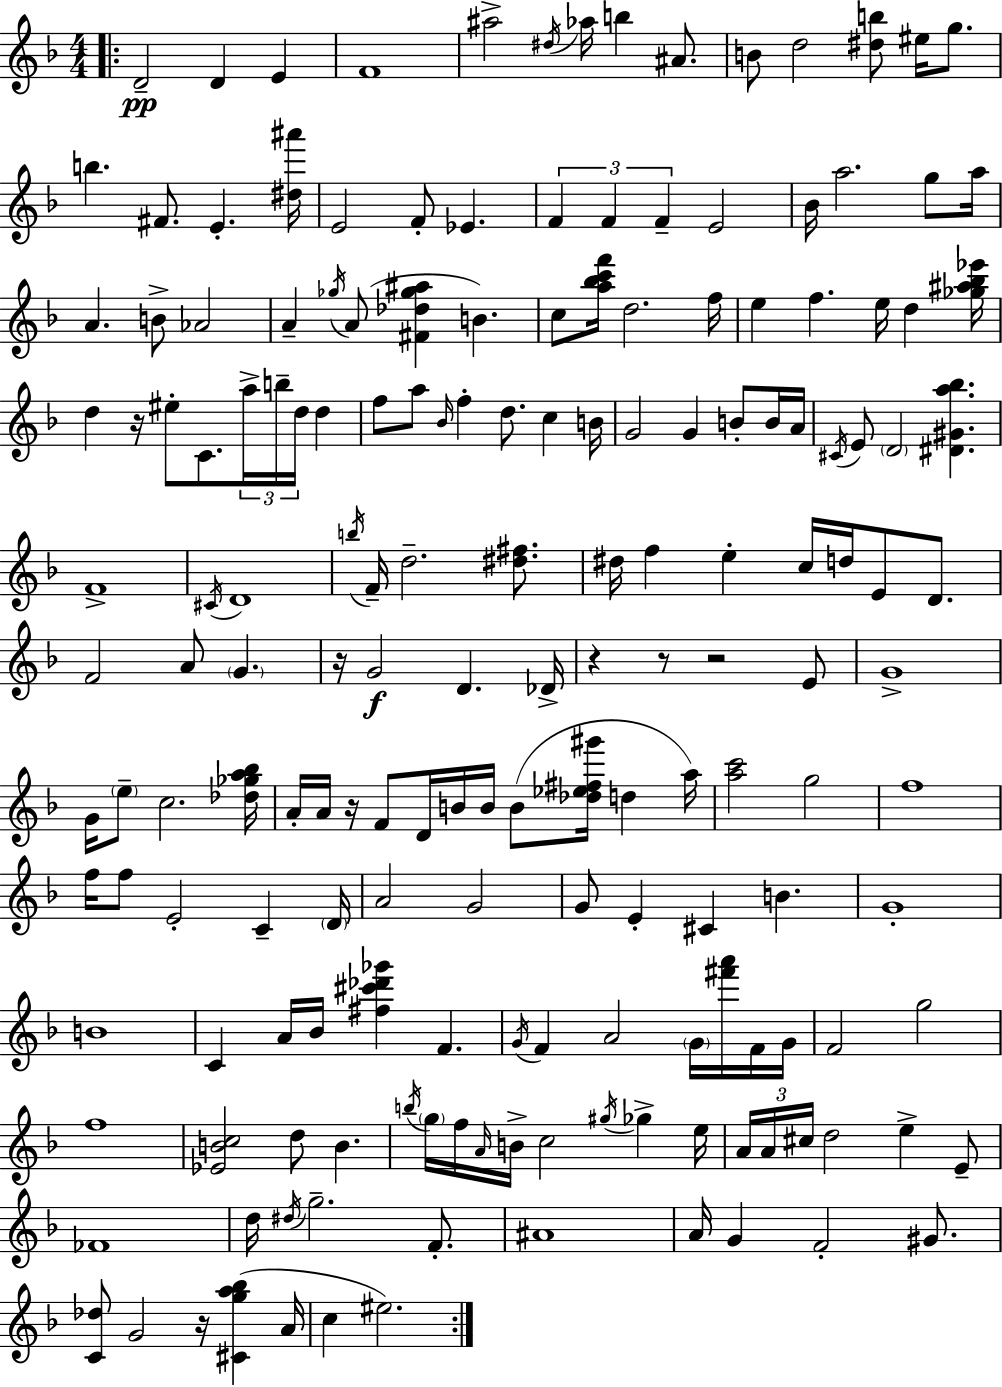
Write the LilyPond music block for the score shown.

{
  \clef treble
  \numericTimeSignature
  \time 4/4
  \key d \minor
  \repeat volta 2 { \bar ".|:" d'2--\pp d'4 e'4 | f'1 | ais''2-> \acciaccatura { dis''16 } aes''16 b''4 ais'8. | b'8 d''2 <dis'' b''>8 eis''16 g''8. | \break b''4. fis'8. e'4.-. <dis'' ais'''>16 | e'2 f'8-. ees'4. | \tuplet 3/2 { f'4 f'4 f'4-- } e'2 | bes'16 a''2. g''8 a''16 | \break a'4. b'8-> aes'2 | a'4-- \acciaccatura { ges''16 }( a'8 <fis' des'' ges'' ais''>4 b'4.) | c''8 <a'' bes'' c''' f'''>16 d''2. f''16 | e''4 f''4. e''16 d''4 <ges'' ais'' bes'' ees'''>16 | \break d''4 r16 eis''8-. c'8. \tuplet 3/2 { a''16-> b''16-- d''16 } d''4 | f''8 a''8 \grace { bes'16 } f''4-. d''8. c''4 b'16 | g'2 g'4 b'8-. b'16 a'16 | \acciaccatura { cis'16 } e'8 \parenthesize d'2 <dis' gis' a'' bes''>4. | \break f'1-> | \acciaccatura { cis'16 } d'1 | \acciaccatura { b''16 } f'16-- d''2.-- <dis'' fis''>8. | dis''16 f''4 e''4-. c''16 d''16 e'8 d'8. | \break f'2 a'8 \parenthesize g'4. | r16 g'2\f d'4. des'16-> | r4 r8 r2 e'8 | g'1-> | \break g'16 \parenthesize e''8-- c''2. <des'' ges'' a'' bes''>16 | a'16-. a'16 r16 f'8 d'16 b'16 b'16 b'8( <des'' ees'' fis'' gis'''>16 d''4 a''16) | <a'' c'''>2 g''2 | f''1 | \break f''16 f''8 e'2-. c'4-- \parenthesize d'16 | a'2 g'2 | g'8 e'4-. cis'4 b'4. | g'1-. | \break b'1 | c'4 a'16 bes'16 <fis'' cis''' des''' ges'''>4 f'4. | \acciaccatura { g'16 } f'4 a'2 \parenthesize g'16 <fis''' a'''>16 f'16 g'16 | f'2 g''2 | \break f''1 | <ees' b' c''>2 d''8 b'4. | \acciaccatura { b''16 } \parenthesize g''16 f''16 \grace { a'16 } b'16-> c''2 \acciaccatura { gis''16 } ges''4-> e''16 | \tuplet 3/2 { a'16 a'16 cis''16 } d''2 e''4-> e'8-- | \break fes'1 | d''16 \acciaccatura { dis''16 } g''2.-- f'8.-. | ais'1 | a'16 g'4 f'2-. gis'8. | \break <c' des''>8 g'2 r16 <cis' g'' a'' bes''>4( a'16 | c''4 eis''2.) | }
}